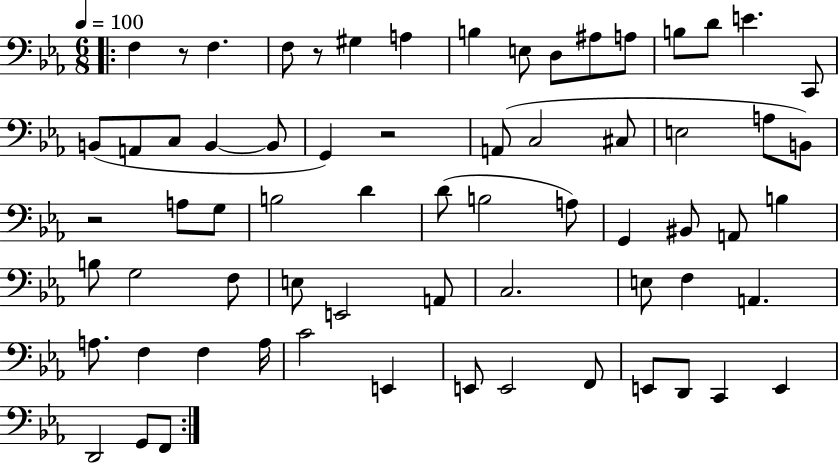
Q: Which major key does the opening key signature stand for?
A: Eb major